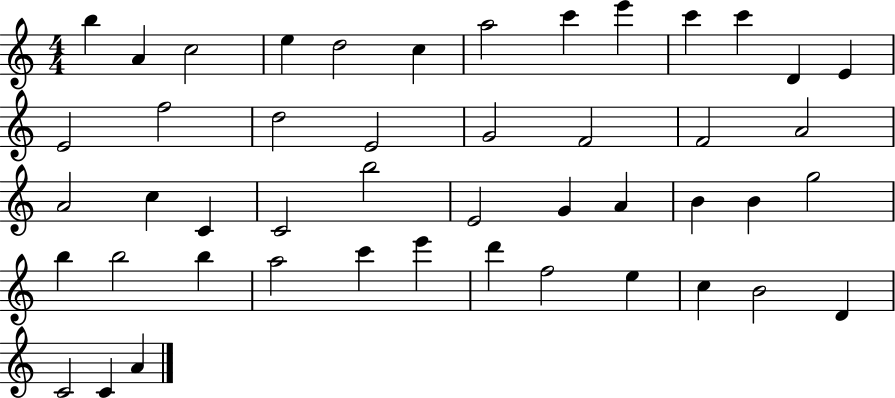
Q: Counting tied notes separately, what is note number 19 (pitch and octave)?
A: F4